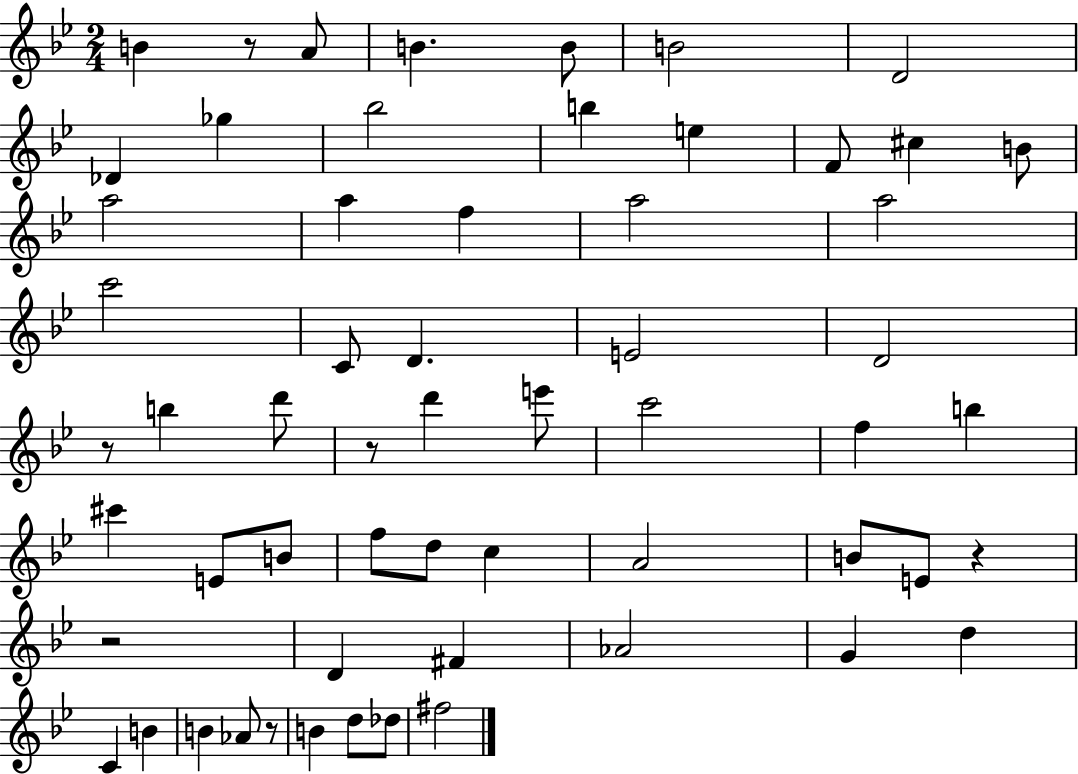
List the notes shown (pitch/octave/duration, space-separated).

B4/q R/e A4/e B4/q. B4/e B4/h D4/h Db4/q Gb5/q Bb5/h B5/q E5/q F4/e C#5/q B4/e A5/h A5/q F5/q A5/h A5/h C6/h C4/e D4/q. E4/h D4/h R/e B5/q D6/e R/e D6/q E6/e C6/h F5/q B5/q C#6/q E4/e B4/e F5/e D5/e C5/q A4/h B4/e E4/e R/q R/h D4/q F#4/q Ab4/h G4/q D5/q C4/q B4/q B4/q Ab4/e R/e B4/q D5/e Db5/e F#5/h